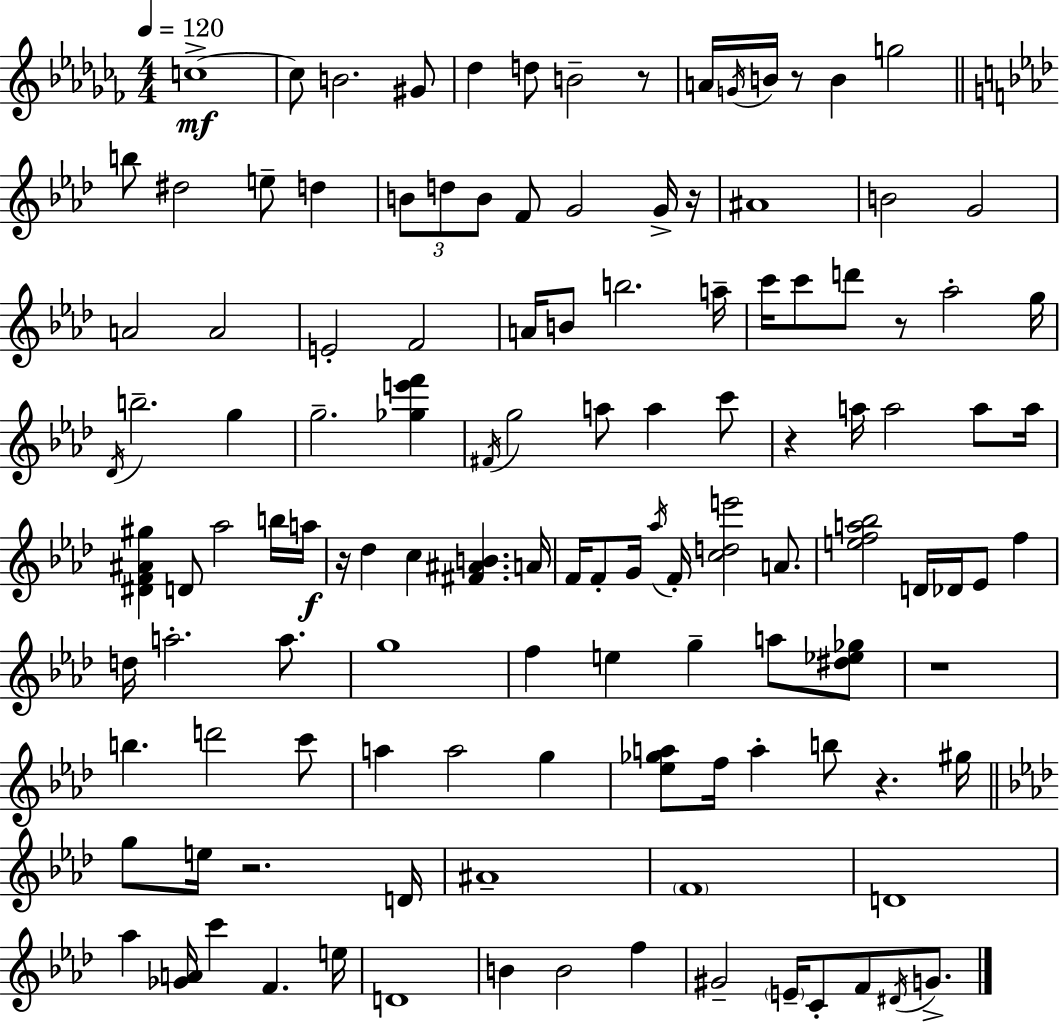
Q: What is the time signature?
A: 4/4